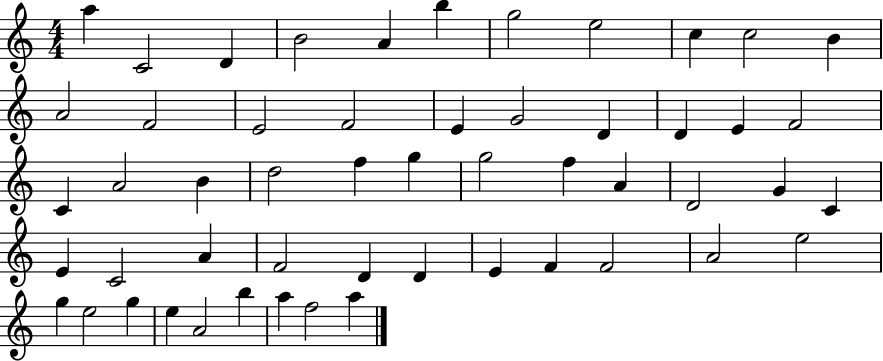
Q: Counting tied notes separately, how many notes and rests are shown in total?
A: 53